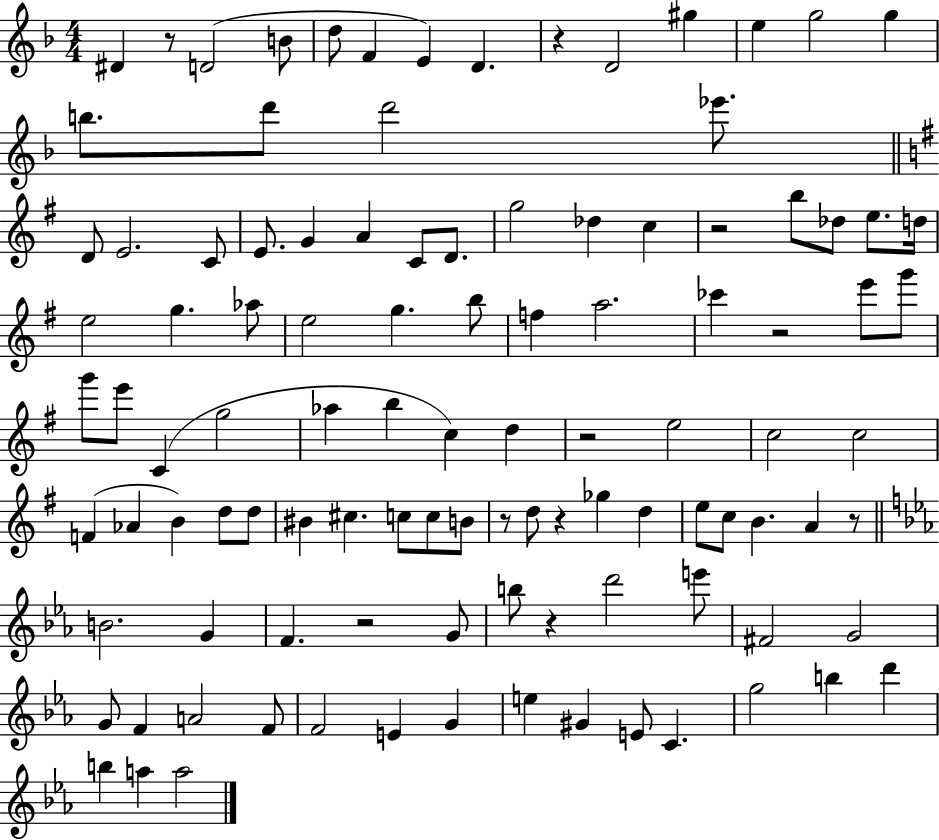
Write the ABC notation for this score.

X:1
T:
M:4/4
L:1/8
K:F
^D2 z (=D4 =B | d F2 E2) D3 | z2 D4 ^g2 | e2 g4 g2 |
=b3/2 d' d'4 _e'3/2 ||
K:Em
D E6 C | E3/2 G2 A2 C D3/2 | g4 _d2 c2 | z4 b _d e3/2 =d/2 |
e4 g3 _a | e4 g3 b | =f2 a6 | _c'2 z4 e' g' |
g' e' (C2 g4 | _a2 b2 c2) d2 | z4 e4 | c4 c4 |
(=F2 _A2 B2) d d | ^B2 ^c3 =c =c =B | z d z2 _g2 d2 | e c B3 A2 z ||
K:Cm
=B6 G2 | F3 z4 G | =b z2 d'4 =e' | ^F4 G4 |
G F2 =A4 F | F4 =E2 G2 | =e2 ^G2 =E C3 | g4 =b2 d'2 |
=b2 =a2 =a4 |]